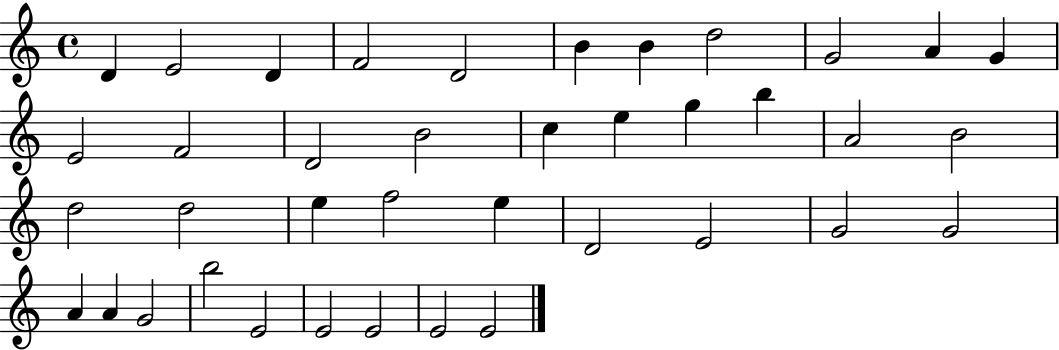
{
  \clef treble
  \time 4/4
  \defaultTimeSignature
  \key c \major
  d'4 e'2 d'4 | f'2 d'2 | b'4 b'4 d''2 | g'2 a'4 g'4 | \break e'2 f'2 | d'2 b'2 | c''4 e''4 g''4 b''4 | a'2 b'2 | \break d''2 d''2 | e''4 f''2 e''4 | d'2 e'2 | g'2 g'2 | \break a'4 a'4 g'2 | b''2 e'2 | e'2 e'2 | e'2 e'2 | \break \bar "|."
}